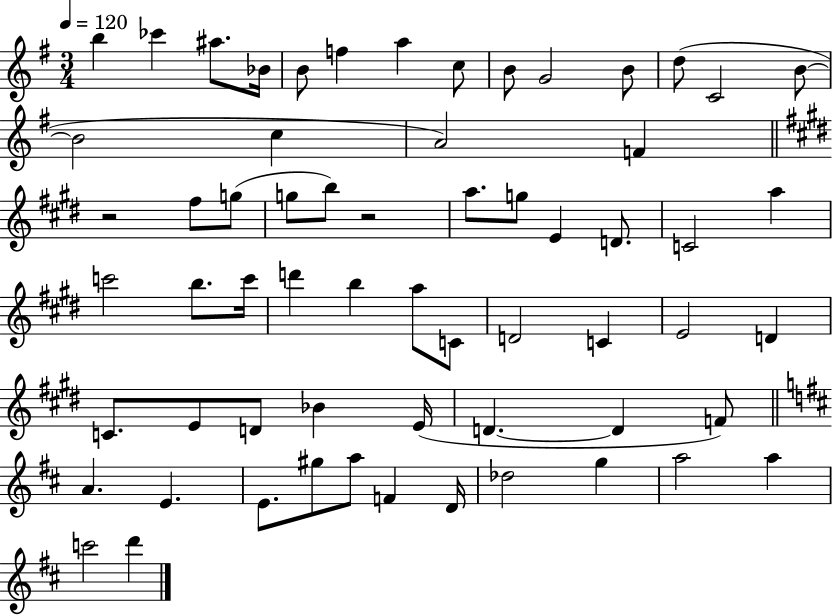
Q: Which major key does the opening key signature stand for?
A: G major